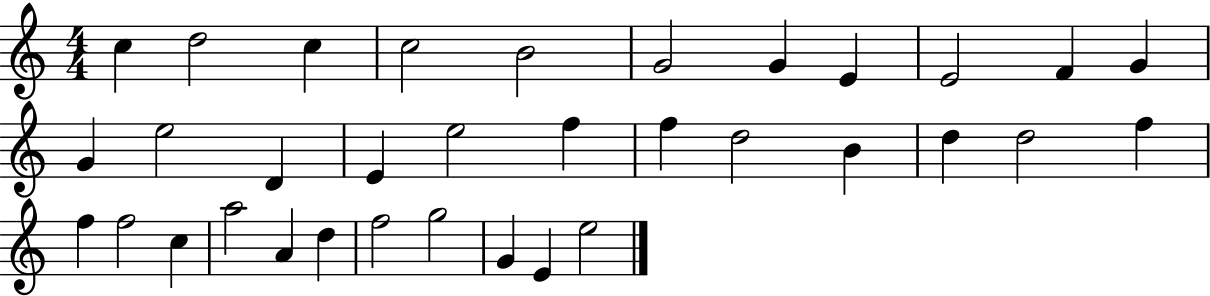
X:1
T:
M:4/4
L:1/8
K:C
c2 d4 c2 | c4 B4 | G4 G2 E2 | E4 F2 G2 |
G2 e4 D2 | E2 e4 f2 | f2 d4 B2 | d2 d4 f2 |
f2 f4 c2 | a4 A2 d2 | f4 g4 | G2 E2 e4 |]